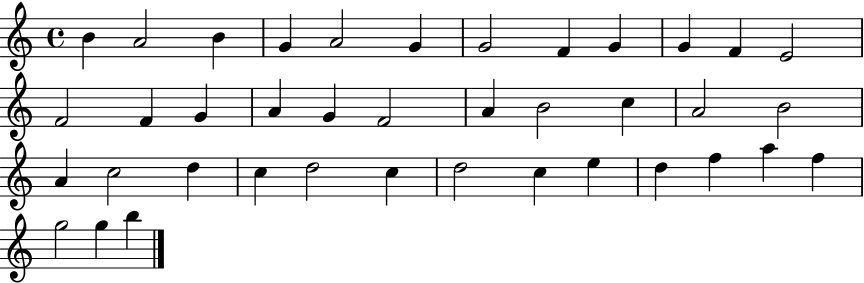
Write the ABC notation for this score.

X:1
T:
M:C
L:1/8
K:C
B2 A4 B2 | G2 A4 G2 | G4 F2 G2 | G2 F2 E4 |
F4 F2 G2 | A2 G2 F4 | A2 B4 c2 | A4 B4 |
A2 c4 d2 | c2 d4 c2 | d4 c2 e2 | d2 f2 a2 f2 |
g4 g2 b2 |]